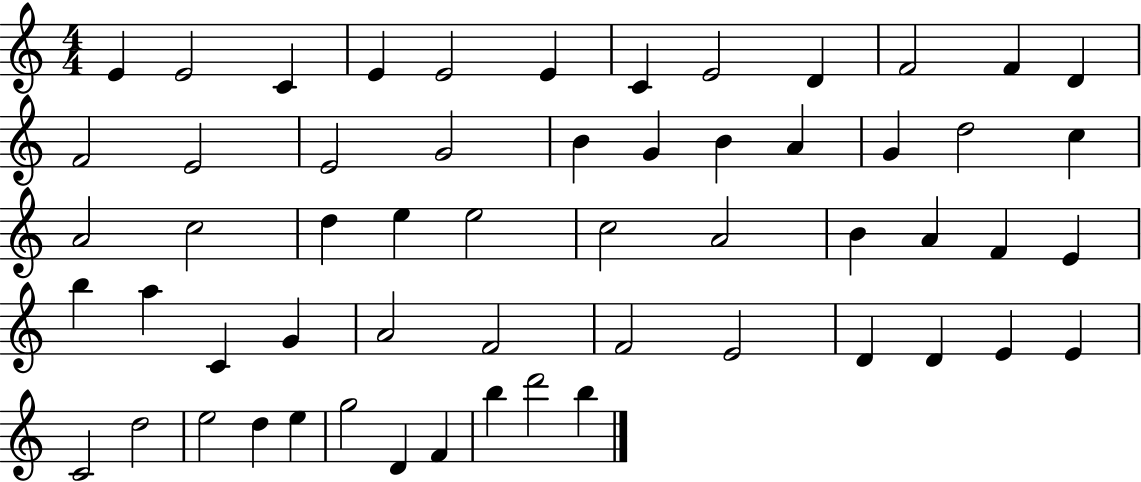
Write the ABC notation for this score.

X:1
T:
M:4/4
L:1/8
K:C
E2 E4 C2 | E2 E4 E2 | C2 E4 D2 | F4 F2 D2 |
F4 E4 | E4 G4 | B2 G2 B2 A2 | G2 d4 c2 |
A4 c4 | d2 e2 e4 | c4 A4 | B2 A2 F2 E2 |
b2 a2 C2 G2 | A4 F4 | F4 E4 | D2 D2 E2 E2 |
C4 d4 | e4 d2 e2 | g4 D2 F2 | b2 d'4 b2 |]